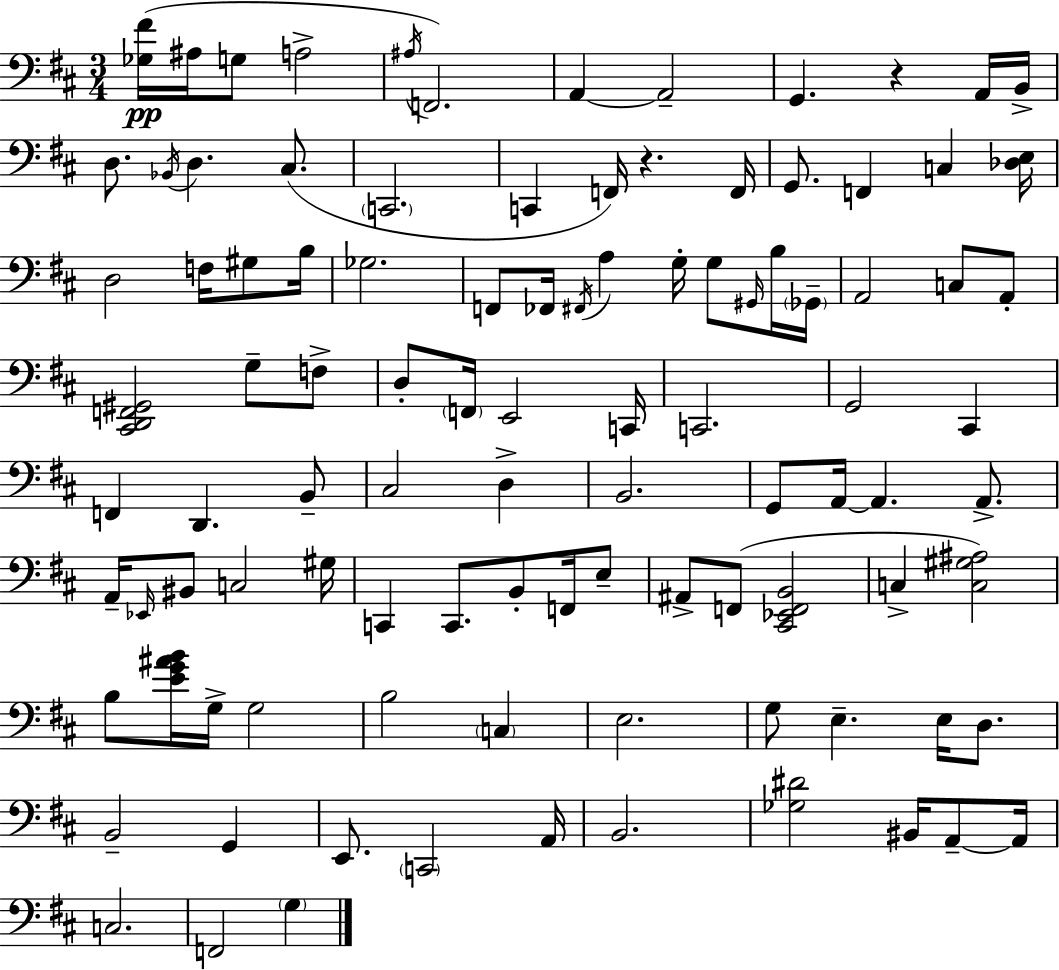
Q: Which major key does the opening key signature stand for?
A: D major